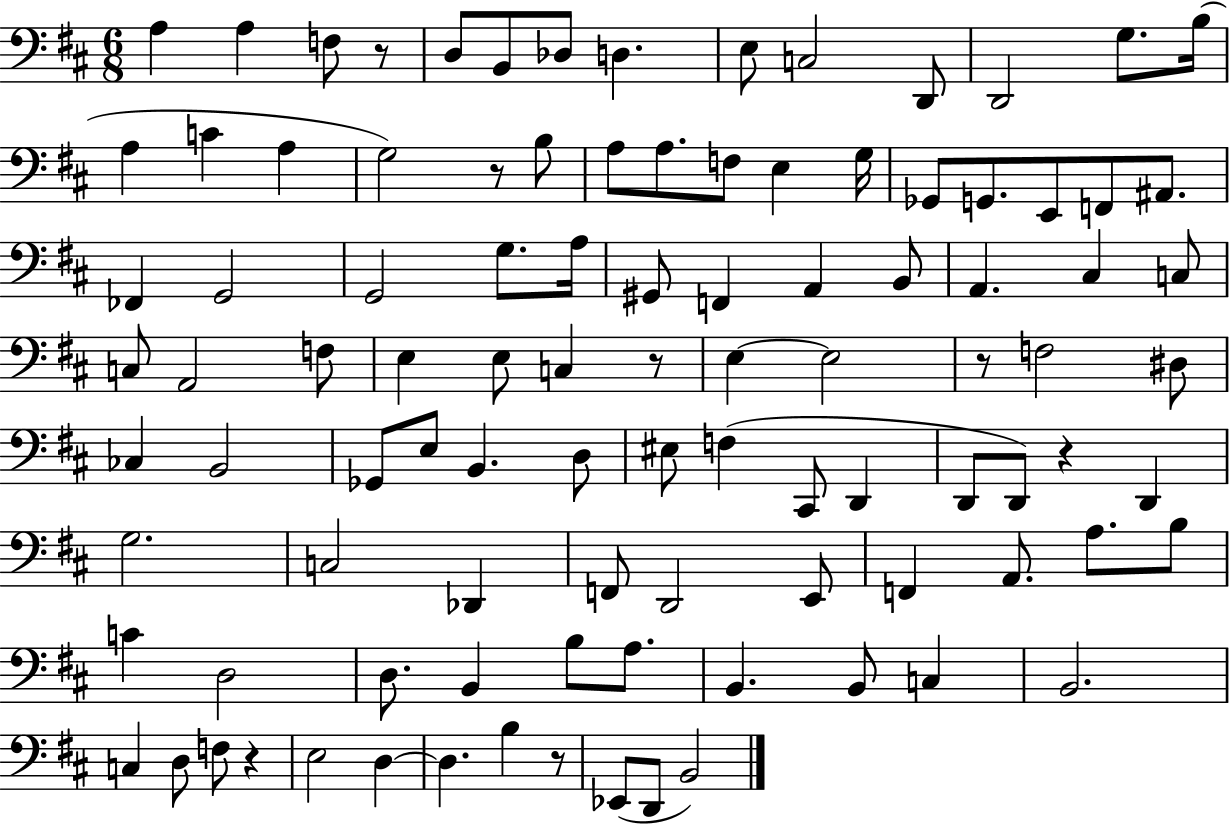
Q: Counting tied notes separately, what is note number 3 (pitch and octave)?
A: F3